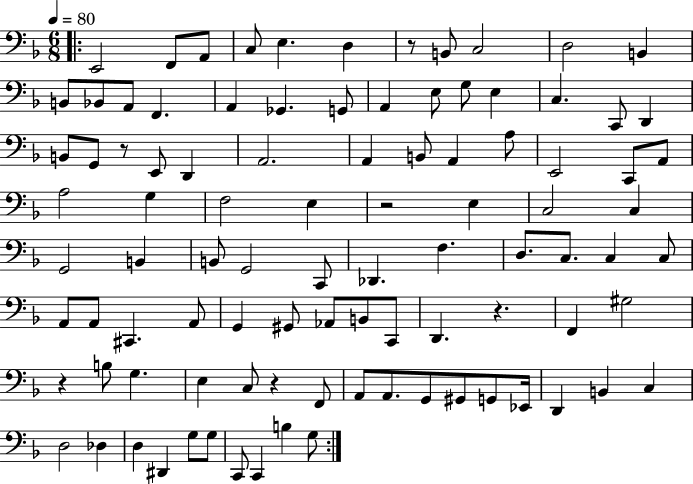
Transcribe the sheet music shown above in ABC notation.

X:1
T:
M:6/8
L:1/8
Q:1/4=80
K:F clef=bass
|: E,,4 F,, A,, | C, E,3 D,2 | z =B,, C,4 | D,4 =B,,2 |
=B,, _B,, A,, F,,3 | A,,2 _G,,3 =G,, | A,,2 E, G, E,2 | C,3 C,, D,,2 |
=B,, G,, z E,, D,,2 | A,,6 | A,,2 =B,, A,,2 A, | E,,4 C,, A,, |
A,4 G,2 | F,4 E,2 | z4 E,2 | C,4 C,2 |
G,,4 =B,,2 | =B,, G,,4 C,, | _D,,3 F,3 | D,3/2 C,3/2 C,2 C, |
A,, A,, ^C,,3 A,, | G,,2 ^G,, _A,, =B,, C,, | D,,3 z3 | F,,2 ^G,4 |
z2 =B, G,3 | E,2 C, z2 F,, | A,, A,,3/2 G,, ^G,, =G,, _E,,/2 | D,,2 =B,,2 C,2 |
D,4 _D,2 | D,2 ^D,,2 G, G, | C,, C,,2 =B,2 G, :|